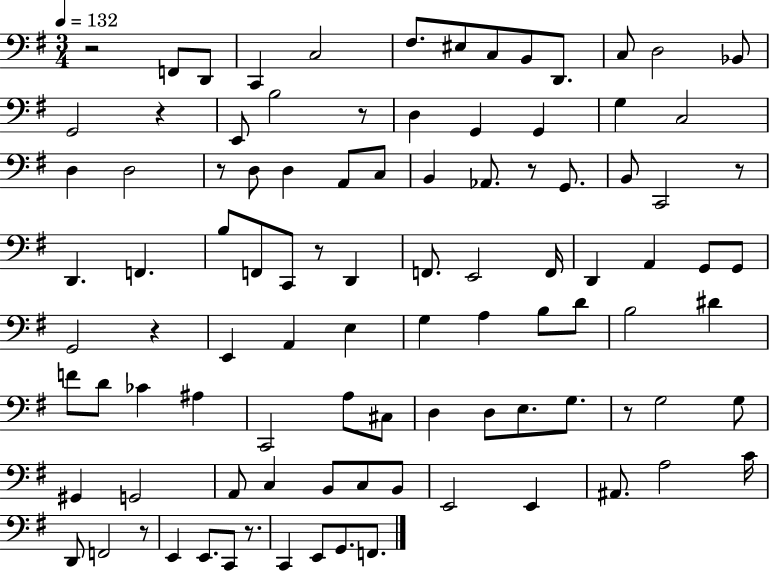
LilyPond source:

{
  \clef bass
  \numericTimeSignature
  \time 3/4
  \key g \major
  \tempo 4 = 132
  r2 f,8 d,8 | c,4 c2 | fis8. eis8 c8 b,8 d,8. | c8 d2 bes,8 | \break g,2 r4 | e,8 b2 r8 | d4 g,4 g,4 | g4 c2 | \break d4 d2 | r8 d8 d4 a,8 c8 | b,4 aes,8. r8 g,8. | b,8 c,2 r8 | \break d,4. f,4. | b8 f,8 c,8 r8 d,4 | f,8. e,2 f,16 | d,4 a,4 g,8 g,8 | \break g,2 r4 | e,4 a,4 e4 | g4 a4 b8 d'8 | b2 dis'4 | \break f'8 d'8 ces'4 ais4 | c,2 a8 cis8 | d4 d8 e8. g8. | r8 g2 g8 | \break gis,4 g,2 | a,8 c4 b,8 c8 b,8 | e,2 e,4 | ais,8. a2 c'16 | \break d,8 f,2 r8 | e,4 e,8. c,8 r8. | c,4 e,8 g,8. f,8. | \bar "|."
}